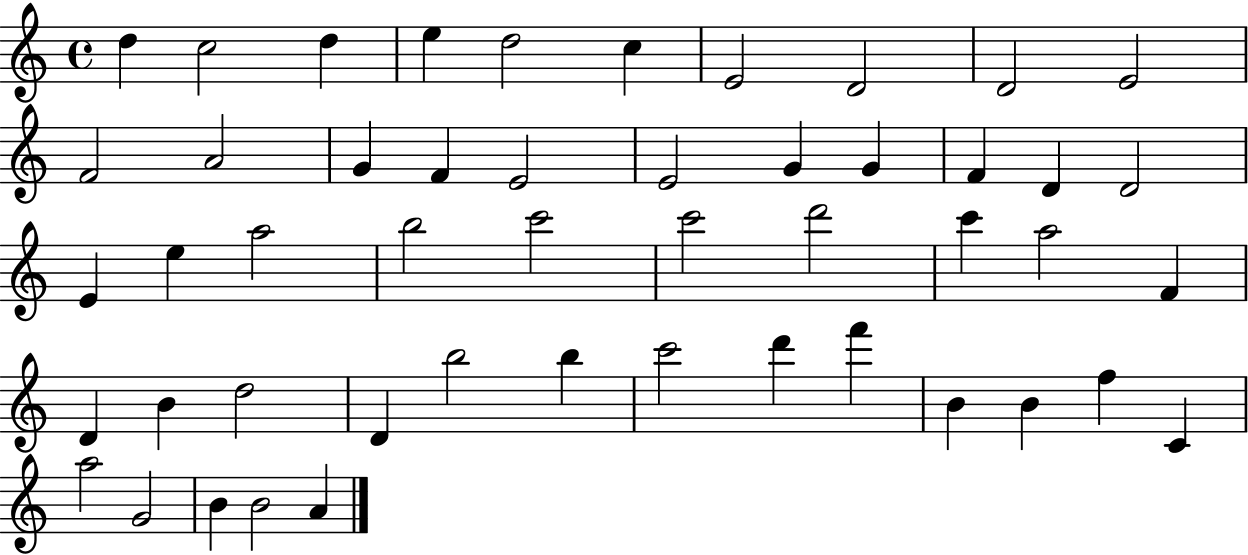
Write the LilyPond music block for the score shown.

{
  \clef treble
  \time 4/4
  \defaultTimeSignature
  \key c \major
  d''4 c''2 d''4 | e''4 d''2 c''4 | e'2 d'2 | d'2 e'2 | \break f'2 a'2 | g'4 f'4 e'2 | e'2 g'4 g'4 | f'4 d'4 d'2 | \break e'4 e''4 a''2 | b''2 c'''2 | c'''2 d'''2 | c'''4 a''2 f'4 | \break d'4 b'4 d''2 | d'4 b''2 b''4 | c'''2 d'''4 f'''4 | b'4 b'4 f''4 c'4 | \break a''2 g'2 | b'4 b'2 a'4 | \bar "|."
}